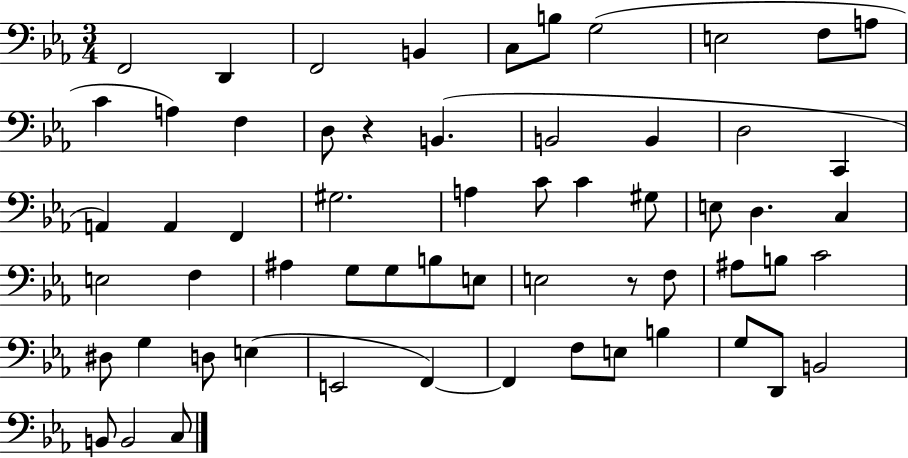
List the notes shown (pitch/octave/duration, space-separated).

F2/h D2/q F2/h B2/q C3/e B3/e G3/h E3/h F3/e A3/e C4/q A3/q F3/q D3/e R/q B2/q. B2/h B2/q D3/h C2/q A2/q A2/q F2/q G#3/h. A3/q C4/e C4/q G#3/e E3/e D3/q. C3/q E3/h F3/q A#3/q G3/e G3/e B3/e E3/e E3/h R/e F3/e A#3/e B3/e C4/h D#3/e G3/q D3/e E3/q E2/h F2/q F2/q F3/e E3/e B3/q G3/e D2/e B2/h B2/e B2/h C3/e